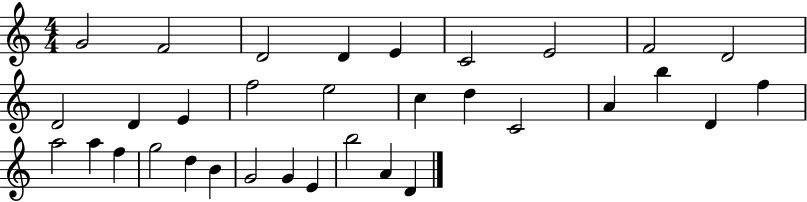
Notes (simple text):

G4/h F4/h D4/h D4/q E4/q C4/h E4/h F4/h D4/h D4/h D4/q E4/q F5/h E5/h C5/q D5/q C4/h A4/q B5/q D4/q F5/q A5/h A5/q F5/q G5/h D5/q B4/q G4/h G4/q E4/q B5/h A4/q D4/q